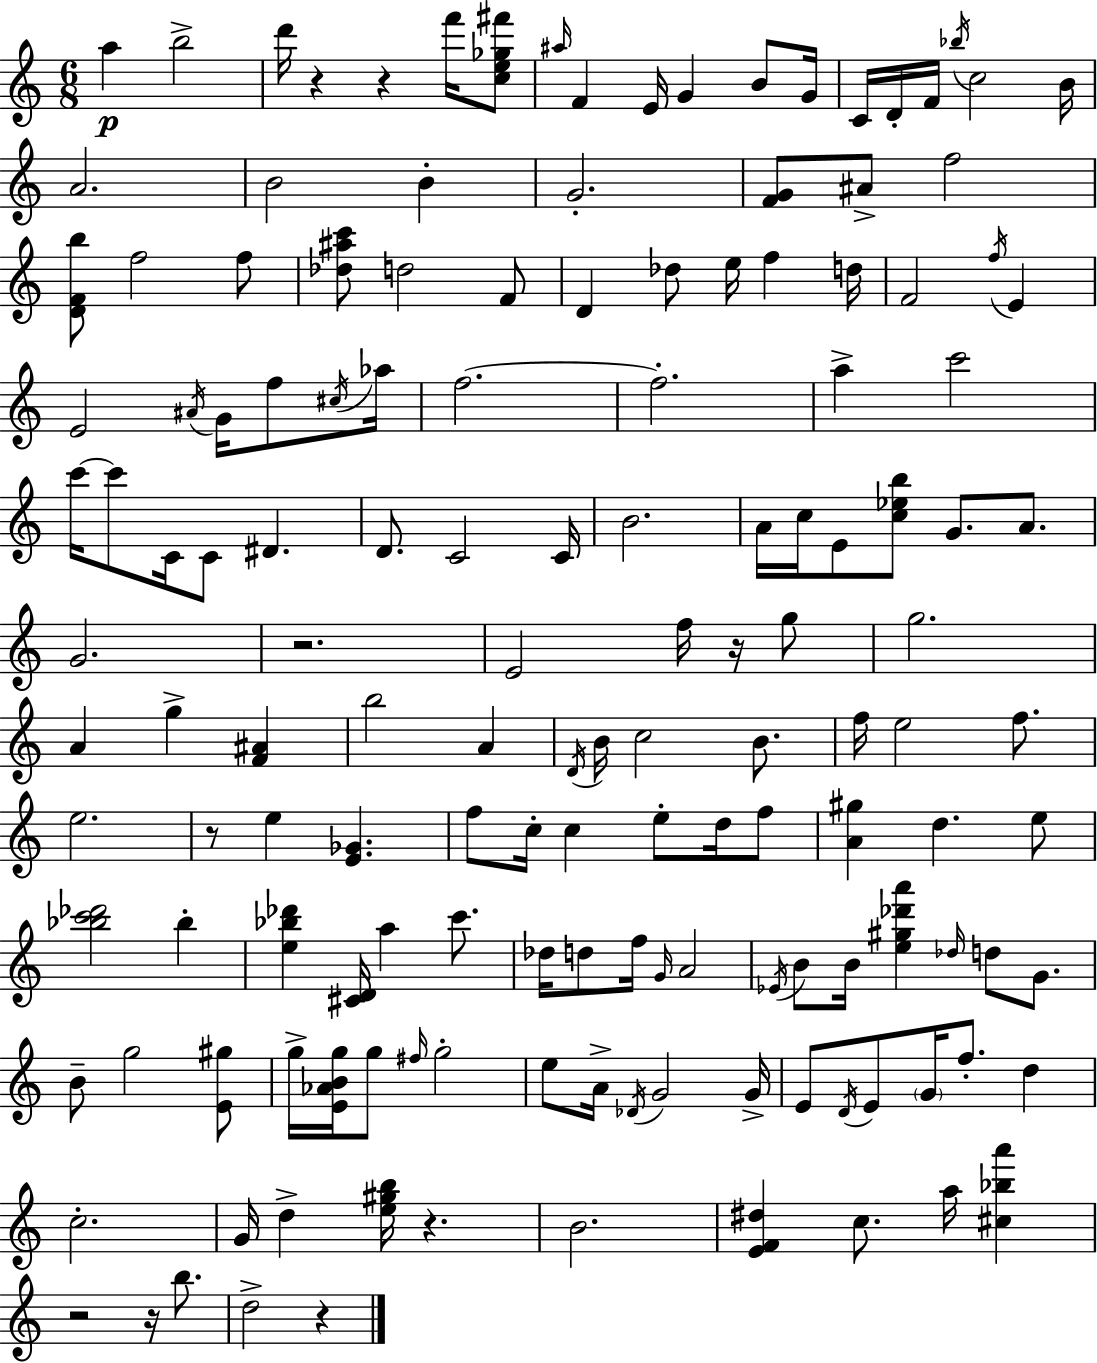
A5/q B5/h D6/s R/q R/q F6/s [C5,E5,Gb5,F#6]/e {A#5/s} F4/q E4/s G4/q B4/e G4/s C4/s D4/s F4/s {Bb5/s} C5/h B4/s A4/h. B4/h B4/q G4/h. [F4,G4]/e A#4/e F5/h [D4,F4,B5]/e F5/h F5/e [Db5,A#5,C6]/e D5/h F4/e D4/q Db5/e E5/s F5/q D5/s F4/h {F5/s} E4/q E4/h {A#4/s} G4/s F5/e {C#5/s} Ab5/s F5/h. F5/h. A5/q C6/h C6/s C6/e C4/s C4/e D#4/q. D4/e. C4/h C4/s B4/h. A4/s C5/s E4/e [C5,Eb5,B5]/e G4/e. A4/e. G4/h. R/h. E4/h F5/s R/s G5/e G5/h. A4/q G5/q [F4,A#4]/q B5/h A4/q {D4/s} B4/s C5/h B4/e. F5/s E5/h F5/e. E5/h. R/e E5/q [E4,Gb4]/q. F5/e C5/s C5/q E5/e D5/s F5/e [A4,G#5]/q D5/q. E5/e [Bb5,C6,Db6]/h Bb5/q [E5,Bb5,Db6]/q [C#4,D4]/s A5/q C6/e. Db5/s D5/e F5/s {G4/s} A4/h {Eb4/s} B4/e B4/s [E5,G#5,Db6,A6]/q {Db5/s} D5/e G4/e. B4/e G5/h [E4,G#5]/e G5/s [E4,Ab4,B4,G5]/s G5/e {F#5/s} G5/h E5/e A4/s {Db4/s} G4/h G4/s E4/e {D4/s} E4/e G4/s F5/e. D5/q C5/h. G4/s D5/q [E5,G#5,B5]/s R/q. B4/h. [E4,F4,D#5]/q C5/e. A5/s [C#5,Bb5,A6]/q R/h R/s B5/e. D5/h R/q